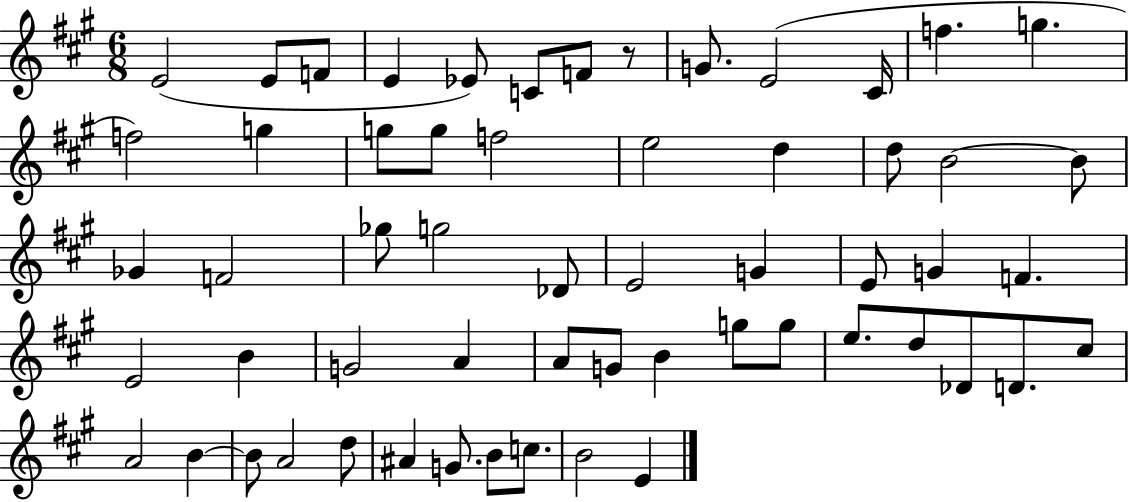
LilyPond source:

{
  \clef treble
  \numericTimeSignature
  \time 6/8
  \key a \major
  e'2( e'8 f'8 | e'4 ees'8) c'8 f'8 r8 | g'8. e'2( cis'16 | f''4. g''4. | \break f''2) g''4 | g''8 g''8 f''2 | e''2 d''4 | d''8 b'2~ b'8 | \break ges'4 f'2 | ges''8 g''2 des'8 | e'2 g'4 | e'8 g'4 f'4. | \break e'2 b'4 | g'2 a'4 | a'8 g'8 b'4 g''8 g''8 | e''8. d''8 des'8 d'8. cis''8 | \break a'2 b'4~ | b'8 a'2 d''8 | ais'4 g'8. b'8 c''8. | b'2 e'4 | \break \bar "|."
}